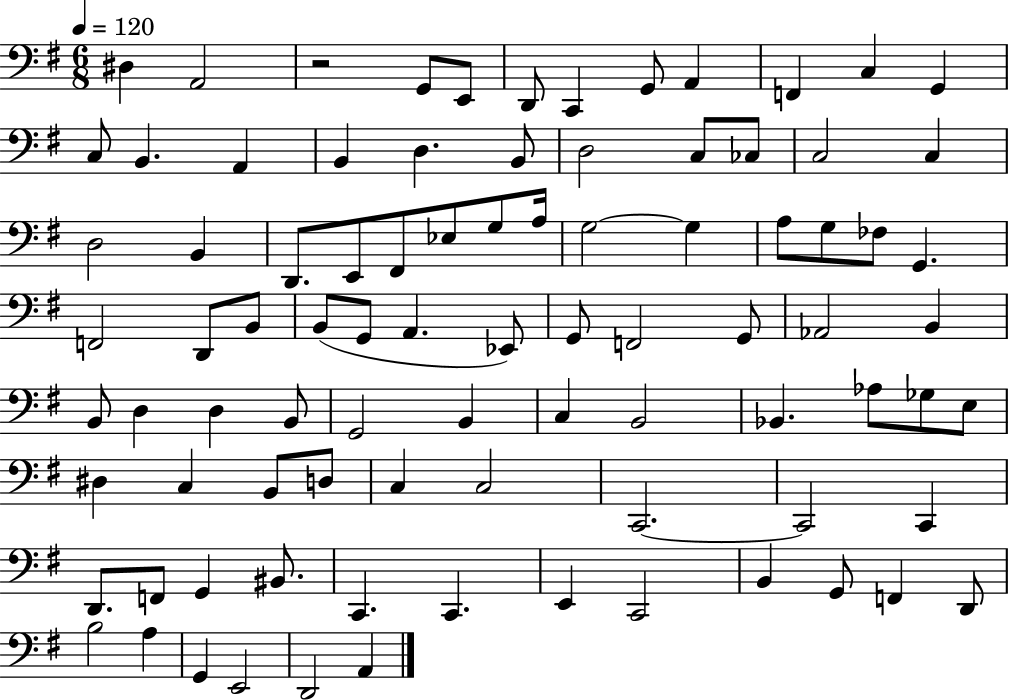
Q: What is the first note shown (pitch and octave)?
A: D#3